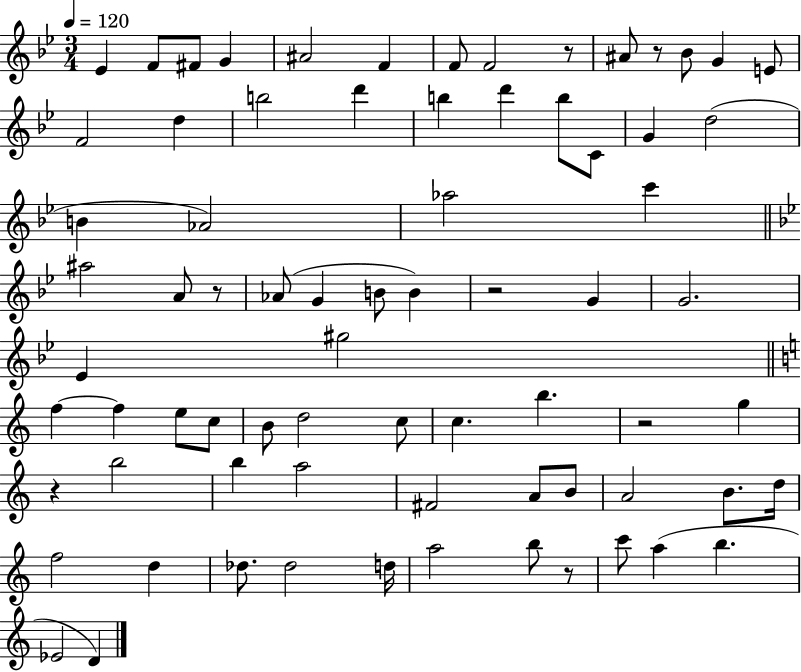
Eb4/q F4/e F#4/e G4/q A#4/h F4/q F4/e F4/h R/e A#4/e R/e Bb4/e G4/q E4/e F4/h D5/q B5/h D6/q B5/q D6/q B5/e C4/e G4/q D5/h B4/q Ab4/h Ab5/h C6/q A#5/h A4/e R/e Ab4/e G4/q B4/e B4/q R/h G4/q G4/h. Eb4/q G#5/h F5/q F5/q E5/e C5/e B4/e D5/h C5/e C5/q. B5/q. R/h G5/q R/q B5/h B5/q A5/h F#4/h A4/e B4/e A4/h B4/e. D5/s F5/h D5/q Db5/e. Db5/h D5/s A5/h B5/e R/e C6/e A5/q B5/q. Eb4/h D4/q